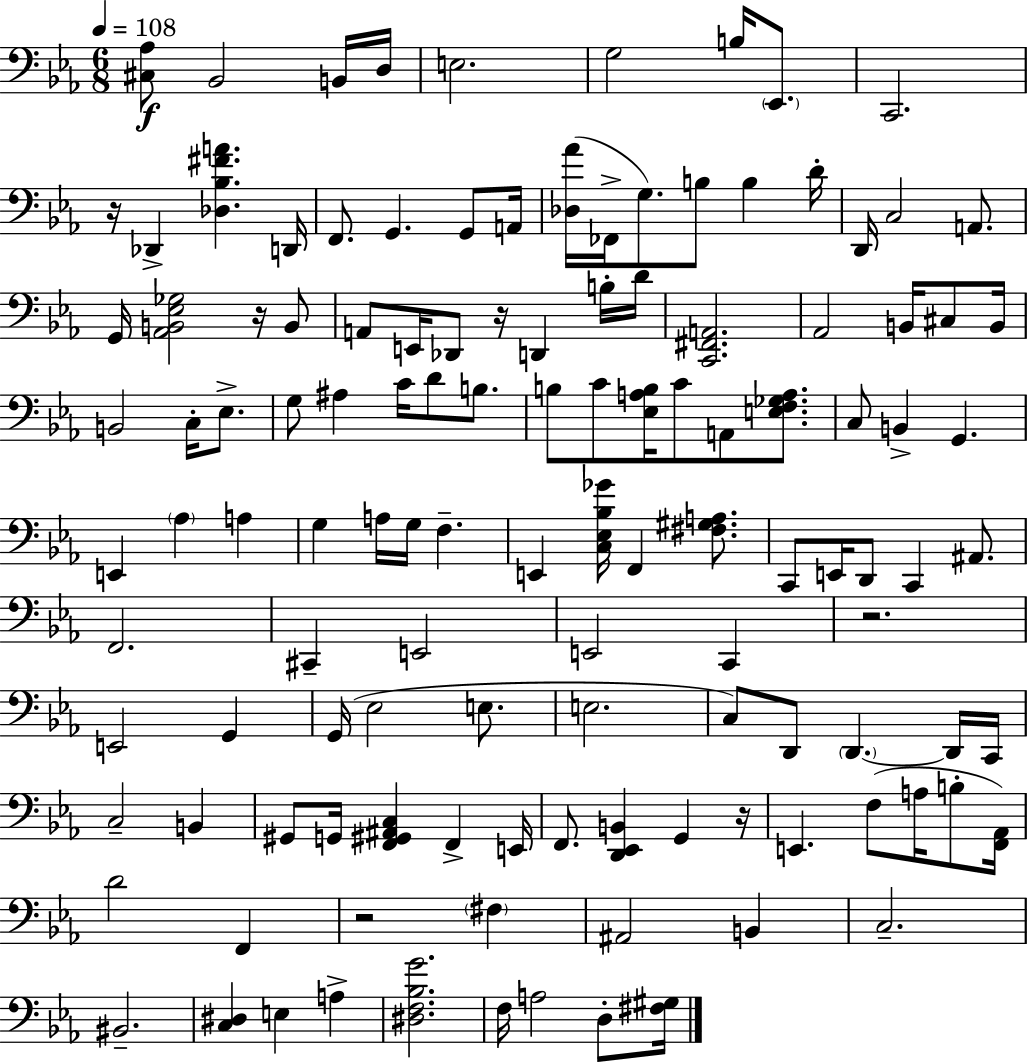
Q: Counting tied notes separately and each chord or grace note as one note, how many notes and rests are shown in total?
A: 124